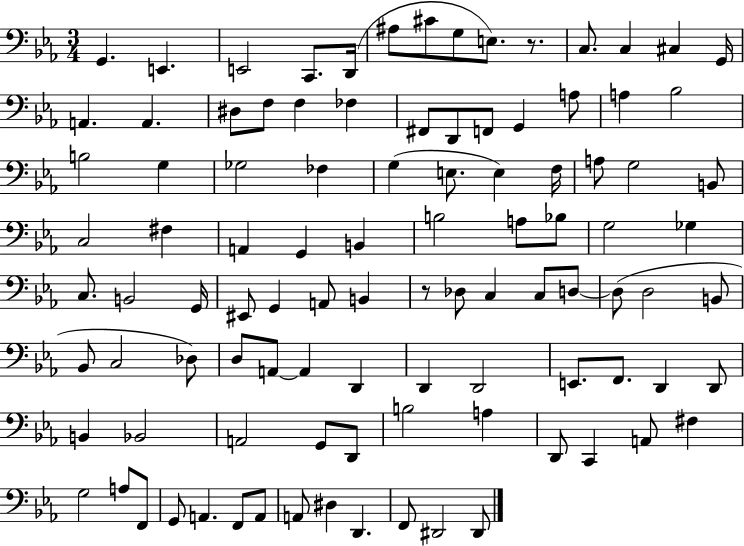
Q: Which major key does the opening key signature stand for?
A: Eb major